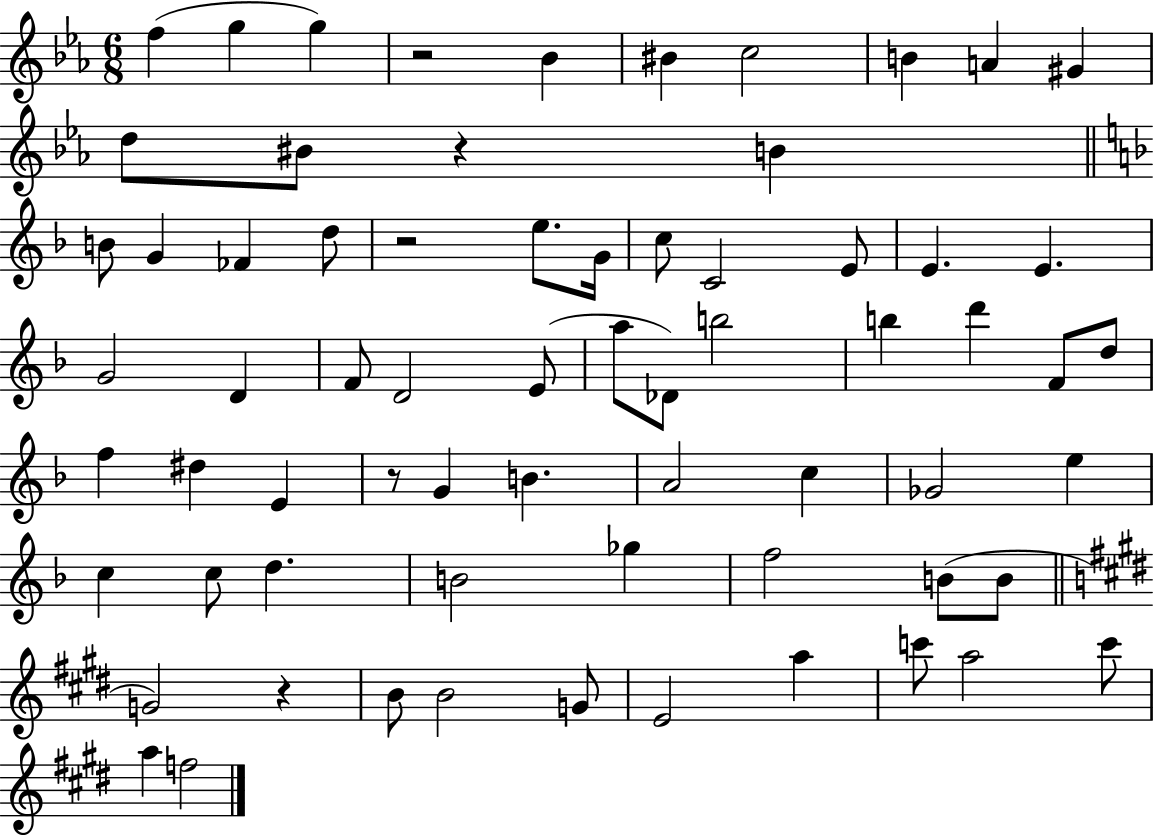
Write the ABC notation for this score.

X:1
T:
M:6/8
L:1/8
K:Eb
(f2 g2 g2) | z4 B2 | ^B2 c4 | =B2 =A2 ^G2 |
d ^B z2 =B2 ||
K:F
=B G2 _F2 d | z4 e3/2 G/2 | c C4 E | E3 E3 |
G4 D2 | F D4 (E | a _D) =b4 | =b2 d'2 F d |
f2 ^d2 E2 | z G2 =B3 | A4 c2 | _G4 e2 |
c2 c d3 | =B4 _g2 | f4 (=B =B ||
K:E
=G4) z2 | B B4 =G | E4 a2 | =c' a4 =c' |
a2 =f4 |]